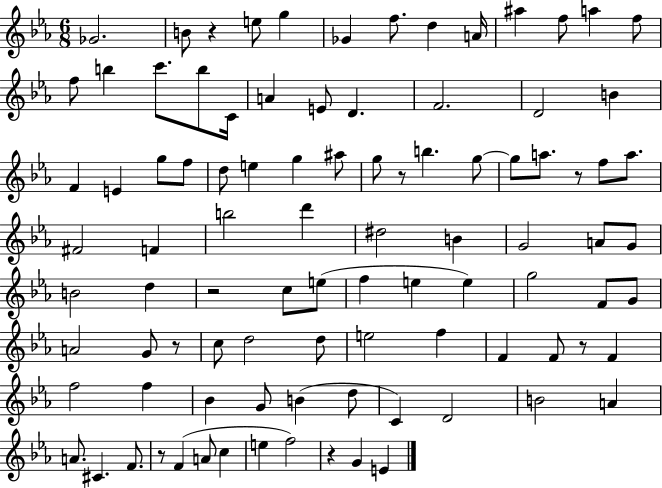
{
  \clef treble
  \numericTimeSignature
  \time 6/8
  \key ees \major
  ges'2. | b'8 r4 e''8 g''4 | ges'4 f''8. d''4 a'16 | ais''4 f''8 a''4 f''8 | \break f''8 b''4 c'''8. b''8 c'16 | a'4 e'8 d'4. | f'2. | d'2 b'4 | \break f'4 e'4 g''8 f''8 | d''8 e''4 g''4 ais''8 | g''8 r8 b''4. g''8~ | g''8 a''8. r8 f''8 a''8. | \break fis'2 f'4 | b''2 d'''4 | dis''2 b'4 | g'2 a'8 g'8 | \break b'2 d''4 | r2 c''8 e''8( | f''4 e''4 e''4) | g''2 f'8 g'8 | \break a'2 g'8 r8 | c''8 d''2 d''8 | e''2 f''4 | f'4 f'8 r8 f'4 | \break f''2 f''4 | bes'4 g'8 b'4( d''8 | c'4) d'2 | b'2 a'4 | \break a'8. cis'4. f'8. | r8 f'4( a'8 c''4 | e''4 f''2) | r4 g'4 e'4 | \break \bar "|."
}